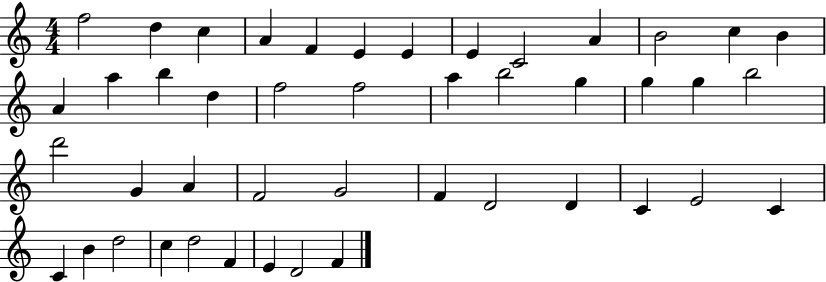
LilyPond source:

{
  \clef treble
  \numericTimeSignature
  \time 4/4
  \key c \major
  f''2 d''4 c''4 | a'4 f'4 e'4 e'4 | e'4 c'2 a'4 | b'2 c''4 b'4 | \break a'4 a''4 b''4 d''4 | f''2 f''2 | a''4 b''2 g''4 | g''4 g''4 b''2 | \break d'''2 g'4 a'4 | f'2 g'2 | f'4 d'2 d'4 | c'4 e'2 c'4 | \break c'4 b'4 d''2 | c''4 d''2 f'4 | e'4 d'2 f'4 | \bar "|."
}